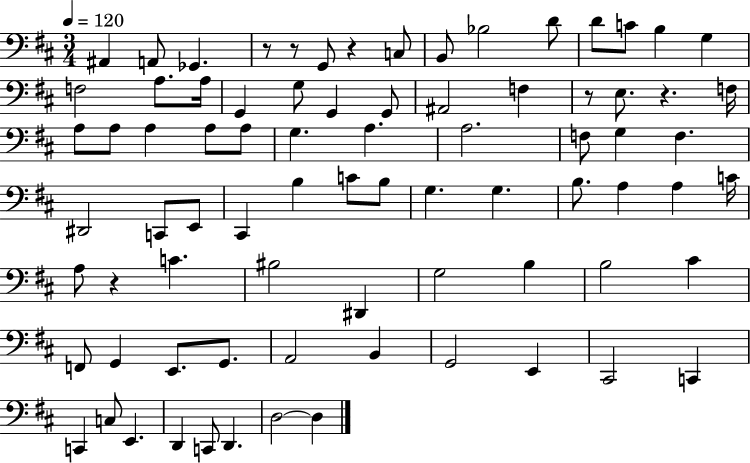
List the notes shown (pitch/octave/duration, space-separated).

A#2/q A2/e Gb2/q. R/e R/e G2/e R/q C3/e B2/e Bb3/h D4/e D4/e C4/e B3/q G3/q F3/h A3/e. A3/s G2/q G3/e G2/q G2/e A#2/h F3/q R/e E3/e. R/q. F3/s A3/e A3/e A3/q A3/e A3/e G3/q. A3/q. A3/h. F3/e G3/q F3/q. D#2/h C2/e E2/e C#2/q B3/q C4/e B3/e G3/q. G3/q. B3/e. A3/q A3/q C4/s A3/e R/q C4/q. B#3/h D#2/q G3/h B3/q B3/h C#4/q F2/e G2/q E2/e. G2/e. A2/h B2/q G2/h E2/q C#2/h C2/q C2/q C3/e E2/q. D2/q C2/e D2/q. D3/h D3/q